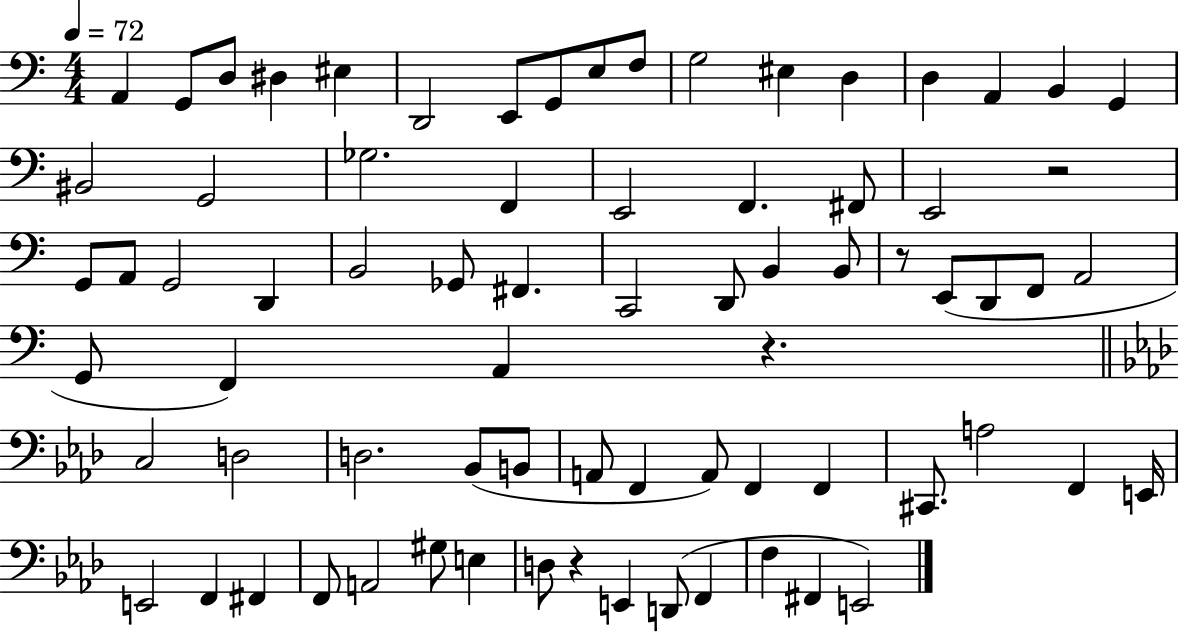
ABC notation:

X:1
T:
M:4/4
L:1/8
Q:1/4=72
K:C clef=bass
A,,2 G,, D, ^D,2 ^E,2 | D,,4 E,, G,, E, F, | G,4 ^E,2 D,2 | D,2 A,,2 B,,2 G,,2 |
^B,,4 G,,4 | _G,6 F,,2 | E,,4 F,,3 ^F,, | E,,4 z4 |
G,, A,, G,,4 D,,2 | B,,4 _G,, ^F,,3 | C,,4 D,, B,,2 B,, | z (E,, D,, F,, A,,4 |
G,, F,,2) A,,2 z3 ||
K:Fm clef=bass
C,4 =D,4 | =D,6 (B,, =B,, | =A,, F,,2 =A,,) F,,2 F,,2 | ^C,,3/2 =A,4 F,,2 =E,,/2 |
=E,,4 F,,2 ^F,,2 | F,, =A,,4 ^G, =E,2 | =D, z2 =E,,2 (=D,, F,,2 | F,2 ^F,,2 =E,,4) |]